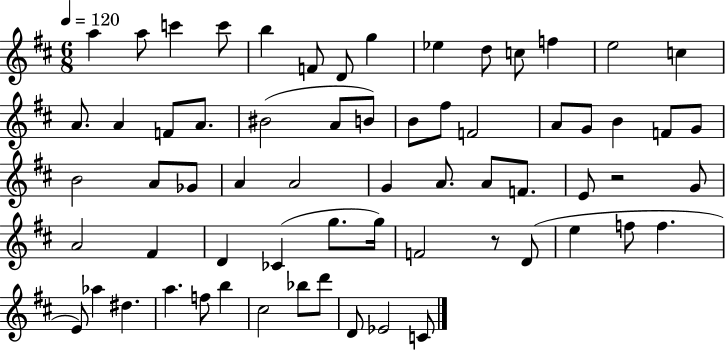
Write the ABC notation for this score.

X:1
T:
M:6/8
L:1/8
Q:1/4=120
K:D
a2 a =c'2 =c' | b2 =F D g2 | _e2 d =c =f2 | e4 =c2 |
A3/2 A2 =F A3/2 | (^B4 A =B) | B f =F4 | A G B2 =F G |
B4 A _G | A2 A4 | G2 A3/2 A =F3/2 | E z4 G |
A4 F2 | D2 (_C2 g3/2 g/2) | =F4 z (D | e2 =f =f3 |
E) _a2 ^d3 | a3 =f b2 | c4 _b d' | D _E4 =C |]